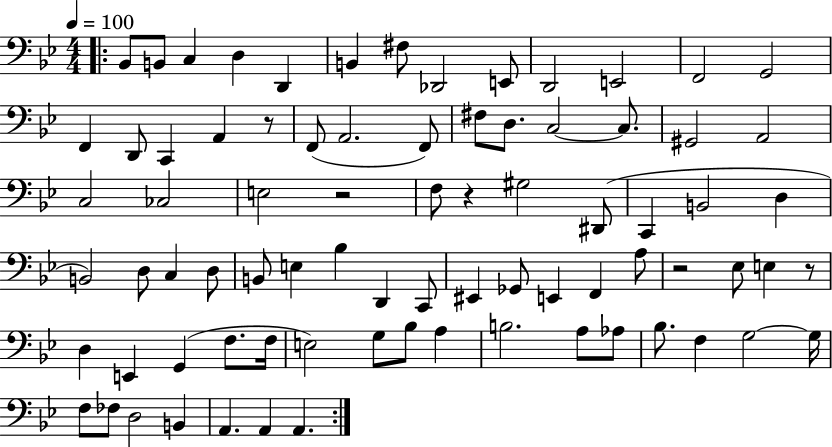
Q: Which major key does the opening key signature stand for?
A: Bb major